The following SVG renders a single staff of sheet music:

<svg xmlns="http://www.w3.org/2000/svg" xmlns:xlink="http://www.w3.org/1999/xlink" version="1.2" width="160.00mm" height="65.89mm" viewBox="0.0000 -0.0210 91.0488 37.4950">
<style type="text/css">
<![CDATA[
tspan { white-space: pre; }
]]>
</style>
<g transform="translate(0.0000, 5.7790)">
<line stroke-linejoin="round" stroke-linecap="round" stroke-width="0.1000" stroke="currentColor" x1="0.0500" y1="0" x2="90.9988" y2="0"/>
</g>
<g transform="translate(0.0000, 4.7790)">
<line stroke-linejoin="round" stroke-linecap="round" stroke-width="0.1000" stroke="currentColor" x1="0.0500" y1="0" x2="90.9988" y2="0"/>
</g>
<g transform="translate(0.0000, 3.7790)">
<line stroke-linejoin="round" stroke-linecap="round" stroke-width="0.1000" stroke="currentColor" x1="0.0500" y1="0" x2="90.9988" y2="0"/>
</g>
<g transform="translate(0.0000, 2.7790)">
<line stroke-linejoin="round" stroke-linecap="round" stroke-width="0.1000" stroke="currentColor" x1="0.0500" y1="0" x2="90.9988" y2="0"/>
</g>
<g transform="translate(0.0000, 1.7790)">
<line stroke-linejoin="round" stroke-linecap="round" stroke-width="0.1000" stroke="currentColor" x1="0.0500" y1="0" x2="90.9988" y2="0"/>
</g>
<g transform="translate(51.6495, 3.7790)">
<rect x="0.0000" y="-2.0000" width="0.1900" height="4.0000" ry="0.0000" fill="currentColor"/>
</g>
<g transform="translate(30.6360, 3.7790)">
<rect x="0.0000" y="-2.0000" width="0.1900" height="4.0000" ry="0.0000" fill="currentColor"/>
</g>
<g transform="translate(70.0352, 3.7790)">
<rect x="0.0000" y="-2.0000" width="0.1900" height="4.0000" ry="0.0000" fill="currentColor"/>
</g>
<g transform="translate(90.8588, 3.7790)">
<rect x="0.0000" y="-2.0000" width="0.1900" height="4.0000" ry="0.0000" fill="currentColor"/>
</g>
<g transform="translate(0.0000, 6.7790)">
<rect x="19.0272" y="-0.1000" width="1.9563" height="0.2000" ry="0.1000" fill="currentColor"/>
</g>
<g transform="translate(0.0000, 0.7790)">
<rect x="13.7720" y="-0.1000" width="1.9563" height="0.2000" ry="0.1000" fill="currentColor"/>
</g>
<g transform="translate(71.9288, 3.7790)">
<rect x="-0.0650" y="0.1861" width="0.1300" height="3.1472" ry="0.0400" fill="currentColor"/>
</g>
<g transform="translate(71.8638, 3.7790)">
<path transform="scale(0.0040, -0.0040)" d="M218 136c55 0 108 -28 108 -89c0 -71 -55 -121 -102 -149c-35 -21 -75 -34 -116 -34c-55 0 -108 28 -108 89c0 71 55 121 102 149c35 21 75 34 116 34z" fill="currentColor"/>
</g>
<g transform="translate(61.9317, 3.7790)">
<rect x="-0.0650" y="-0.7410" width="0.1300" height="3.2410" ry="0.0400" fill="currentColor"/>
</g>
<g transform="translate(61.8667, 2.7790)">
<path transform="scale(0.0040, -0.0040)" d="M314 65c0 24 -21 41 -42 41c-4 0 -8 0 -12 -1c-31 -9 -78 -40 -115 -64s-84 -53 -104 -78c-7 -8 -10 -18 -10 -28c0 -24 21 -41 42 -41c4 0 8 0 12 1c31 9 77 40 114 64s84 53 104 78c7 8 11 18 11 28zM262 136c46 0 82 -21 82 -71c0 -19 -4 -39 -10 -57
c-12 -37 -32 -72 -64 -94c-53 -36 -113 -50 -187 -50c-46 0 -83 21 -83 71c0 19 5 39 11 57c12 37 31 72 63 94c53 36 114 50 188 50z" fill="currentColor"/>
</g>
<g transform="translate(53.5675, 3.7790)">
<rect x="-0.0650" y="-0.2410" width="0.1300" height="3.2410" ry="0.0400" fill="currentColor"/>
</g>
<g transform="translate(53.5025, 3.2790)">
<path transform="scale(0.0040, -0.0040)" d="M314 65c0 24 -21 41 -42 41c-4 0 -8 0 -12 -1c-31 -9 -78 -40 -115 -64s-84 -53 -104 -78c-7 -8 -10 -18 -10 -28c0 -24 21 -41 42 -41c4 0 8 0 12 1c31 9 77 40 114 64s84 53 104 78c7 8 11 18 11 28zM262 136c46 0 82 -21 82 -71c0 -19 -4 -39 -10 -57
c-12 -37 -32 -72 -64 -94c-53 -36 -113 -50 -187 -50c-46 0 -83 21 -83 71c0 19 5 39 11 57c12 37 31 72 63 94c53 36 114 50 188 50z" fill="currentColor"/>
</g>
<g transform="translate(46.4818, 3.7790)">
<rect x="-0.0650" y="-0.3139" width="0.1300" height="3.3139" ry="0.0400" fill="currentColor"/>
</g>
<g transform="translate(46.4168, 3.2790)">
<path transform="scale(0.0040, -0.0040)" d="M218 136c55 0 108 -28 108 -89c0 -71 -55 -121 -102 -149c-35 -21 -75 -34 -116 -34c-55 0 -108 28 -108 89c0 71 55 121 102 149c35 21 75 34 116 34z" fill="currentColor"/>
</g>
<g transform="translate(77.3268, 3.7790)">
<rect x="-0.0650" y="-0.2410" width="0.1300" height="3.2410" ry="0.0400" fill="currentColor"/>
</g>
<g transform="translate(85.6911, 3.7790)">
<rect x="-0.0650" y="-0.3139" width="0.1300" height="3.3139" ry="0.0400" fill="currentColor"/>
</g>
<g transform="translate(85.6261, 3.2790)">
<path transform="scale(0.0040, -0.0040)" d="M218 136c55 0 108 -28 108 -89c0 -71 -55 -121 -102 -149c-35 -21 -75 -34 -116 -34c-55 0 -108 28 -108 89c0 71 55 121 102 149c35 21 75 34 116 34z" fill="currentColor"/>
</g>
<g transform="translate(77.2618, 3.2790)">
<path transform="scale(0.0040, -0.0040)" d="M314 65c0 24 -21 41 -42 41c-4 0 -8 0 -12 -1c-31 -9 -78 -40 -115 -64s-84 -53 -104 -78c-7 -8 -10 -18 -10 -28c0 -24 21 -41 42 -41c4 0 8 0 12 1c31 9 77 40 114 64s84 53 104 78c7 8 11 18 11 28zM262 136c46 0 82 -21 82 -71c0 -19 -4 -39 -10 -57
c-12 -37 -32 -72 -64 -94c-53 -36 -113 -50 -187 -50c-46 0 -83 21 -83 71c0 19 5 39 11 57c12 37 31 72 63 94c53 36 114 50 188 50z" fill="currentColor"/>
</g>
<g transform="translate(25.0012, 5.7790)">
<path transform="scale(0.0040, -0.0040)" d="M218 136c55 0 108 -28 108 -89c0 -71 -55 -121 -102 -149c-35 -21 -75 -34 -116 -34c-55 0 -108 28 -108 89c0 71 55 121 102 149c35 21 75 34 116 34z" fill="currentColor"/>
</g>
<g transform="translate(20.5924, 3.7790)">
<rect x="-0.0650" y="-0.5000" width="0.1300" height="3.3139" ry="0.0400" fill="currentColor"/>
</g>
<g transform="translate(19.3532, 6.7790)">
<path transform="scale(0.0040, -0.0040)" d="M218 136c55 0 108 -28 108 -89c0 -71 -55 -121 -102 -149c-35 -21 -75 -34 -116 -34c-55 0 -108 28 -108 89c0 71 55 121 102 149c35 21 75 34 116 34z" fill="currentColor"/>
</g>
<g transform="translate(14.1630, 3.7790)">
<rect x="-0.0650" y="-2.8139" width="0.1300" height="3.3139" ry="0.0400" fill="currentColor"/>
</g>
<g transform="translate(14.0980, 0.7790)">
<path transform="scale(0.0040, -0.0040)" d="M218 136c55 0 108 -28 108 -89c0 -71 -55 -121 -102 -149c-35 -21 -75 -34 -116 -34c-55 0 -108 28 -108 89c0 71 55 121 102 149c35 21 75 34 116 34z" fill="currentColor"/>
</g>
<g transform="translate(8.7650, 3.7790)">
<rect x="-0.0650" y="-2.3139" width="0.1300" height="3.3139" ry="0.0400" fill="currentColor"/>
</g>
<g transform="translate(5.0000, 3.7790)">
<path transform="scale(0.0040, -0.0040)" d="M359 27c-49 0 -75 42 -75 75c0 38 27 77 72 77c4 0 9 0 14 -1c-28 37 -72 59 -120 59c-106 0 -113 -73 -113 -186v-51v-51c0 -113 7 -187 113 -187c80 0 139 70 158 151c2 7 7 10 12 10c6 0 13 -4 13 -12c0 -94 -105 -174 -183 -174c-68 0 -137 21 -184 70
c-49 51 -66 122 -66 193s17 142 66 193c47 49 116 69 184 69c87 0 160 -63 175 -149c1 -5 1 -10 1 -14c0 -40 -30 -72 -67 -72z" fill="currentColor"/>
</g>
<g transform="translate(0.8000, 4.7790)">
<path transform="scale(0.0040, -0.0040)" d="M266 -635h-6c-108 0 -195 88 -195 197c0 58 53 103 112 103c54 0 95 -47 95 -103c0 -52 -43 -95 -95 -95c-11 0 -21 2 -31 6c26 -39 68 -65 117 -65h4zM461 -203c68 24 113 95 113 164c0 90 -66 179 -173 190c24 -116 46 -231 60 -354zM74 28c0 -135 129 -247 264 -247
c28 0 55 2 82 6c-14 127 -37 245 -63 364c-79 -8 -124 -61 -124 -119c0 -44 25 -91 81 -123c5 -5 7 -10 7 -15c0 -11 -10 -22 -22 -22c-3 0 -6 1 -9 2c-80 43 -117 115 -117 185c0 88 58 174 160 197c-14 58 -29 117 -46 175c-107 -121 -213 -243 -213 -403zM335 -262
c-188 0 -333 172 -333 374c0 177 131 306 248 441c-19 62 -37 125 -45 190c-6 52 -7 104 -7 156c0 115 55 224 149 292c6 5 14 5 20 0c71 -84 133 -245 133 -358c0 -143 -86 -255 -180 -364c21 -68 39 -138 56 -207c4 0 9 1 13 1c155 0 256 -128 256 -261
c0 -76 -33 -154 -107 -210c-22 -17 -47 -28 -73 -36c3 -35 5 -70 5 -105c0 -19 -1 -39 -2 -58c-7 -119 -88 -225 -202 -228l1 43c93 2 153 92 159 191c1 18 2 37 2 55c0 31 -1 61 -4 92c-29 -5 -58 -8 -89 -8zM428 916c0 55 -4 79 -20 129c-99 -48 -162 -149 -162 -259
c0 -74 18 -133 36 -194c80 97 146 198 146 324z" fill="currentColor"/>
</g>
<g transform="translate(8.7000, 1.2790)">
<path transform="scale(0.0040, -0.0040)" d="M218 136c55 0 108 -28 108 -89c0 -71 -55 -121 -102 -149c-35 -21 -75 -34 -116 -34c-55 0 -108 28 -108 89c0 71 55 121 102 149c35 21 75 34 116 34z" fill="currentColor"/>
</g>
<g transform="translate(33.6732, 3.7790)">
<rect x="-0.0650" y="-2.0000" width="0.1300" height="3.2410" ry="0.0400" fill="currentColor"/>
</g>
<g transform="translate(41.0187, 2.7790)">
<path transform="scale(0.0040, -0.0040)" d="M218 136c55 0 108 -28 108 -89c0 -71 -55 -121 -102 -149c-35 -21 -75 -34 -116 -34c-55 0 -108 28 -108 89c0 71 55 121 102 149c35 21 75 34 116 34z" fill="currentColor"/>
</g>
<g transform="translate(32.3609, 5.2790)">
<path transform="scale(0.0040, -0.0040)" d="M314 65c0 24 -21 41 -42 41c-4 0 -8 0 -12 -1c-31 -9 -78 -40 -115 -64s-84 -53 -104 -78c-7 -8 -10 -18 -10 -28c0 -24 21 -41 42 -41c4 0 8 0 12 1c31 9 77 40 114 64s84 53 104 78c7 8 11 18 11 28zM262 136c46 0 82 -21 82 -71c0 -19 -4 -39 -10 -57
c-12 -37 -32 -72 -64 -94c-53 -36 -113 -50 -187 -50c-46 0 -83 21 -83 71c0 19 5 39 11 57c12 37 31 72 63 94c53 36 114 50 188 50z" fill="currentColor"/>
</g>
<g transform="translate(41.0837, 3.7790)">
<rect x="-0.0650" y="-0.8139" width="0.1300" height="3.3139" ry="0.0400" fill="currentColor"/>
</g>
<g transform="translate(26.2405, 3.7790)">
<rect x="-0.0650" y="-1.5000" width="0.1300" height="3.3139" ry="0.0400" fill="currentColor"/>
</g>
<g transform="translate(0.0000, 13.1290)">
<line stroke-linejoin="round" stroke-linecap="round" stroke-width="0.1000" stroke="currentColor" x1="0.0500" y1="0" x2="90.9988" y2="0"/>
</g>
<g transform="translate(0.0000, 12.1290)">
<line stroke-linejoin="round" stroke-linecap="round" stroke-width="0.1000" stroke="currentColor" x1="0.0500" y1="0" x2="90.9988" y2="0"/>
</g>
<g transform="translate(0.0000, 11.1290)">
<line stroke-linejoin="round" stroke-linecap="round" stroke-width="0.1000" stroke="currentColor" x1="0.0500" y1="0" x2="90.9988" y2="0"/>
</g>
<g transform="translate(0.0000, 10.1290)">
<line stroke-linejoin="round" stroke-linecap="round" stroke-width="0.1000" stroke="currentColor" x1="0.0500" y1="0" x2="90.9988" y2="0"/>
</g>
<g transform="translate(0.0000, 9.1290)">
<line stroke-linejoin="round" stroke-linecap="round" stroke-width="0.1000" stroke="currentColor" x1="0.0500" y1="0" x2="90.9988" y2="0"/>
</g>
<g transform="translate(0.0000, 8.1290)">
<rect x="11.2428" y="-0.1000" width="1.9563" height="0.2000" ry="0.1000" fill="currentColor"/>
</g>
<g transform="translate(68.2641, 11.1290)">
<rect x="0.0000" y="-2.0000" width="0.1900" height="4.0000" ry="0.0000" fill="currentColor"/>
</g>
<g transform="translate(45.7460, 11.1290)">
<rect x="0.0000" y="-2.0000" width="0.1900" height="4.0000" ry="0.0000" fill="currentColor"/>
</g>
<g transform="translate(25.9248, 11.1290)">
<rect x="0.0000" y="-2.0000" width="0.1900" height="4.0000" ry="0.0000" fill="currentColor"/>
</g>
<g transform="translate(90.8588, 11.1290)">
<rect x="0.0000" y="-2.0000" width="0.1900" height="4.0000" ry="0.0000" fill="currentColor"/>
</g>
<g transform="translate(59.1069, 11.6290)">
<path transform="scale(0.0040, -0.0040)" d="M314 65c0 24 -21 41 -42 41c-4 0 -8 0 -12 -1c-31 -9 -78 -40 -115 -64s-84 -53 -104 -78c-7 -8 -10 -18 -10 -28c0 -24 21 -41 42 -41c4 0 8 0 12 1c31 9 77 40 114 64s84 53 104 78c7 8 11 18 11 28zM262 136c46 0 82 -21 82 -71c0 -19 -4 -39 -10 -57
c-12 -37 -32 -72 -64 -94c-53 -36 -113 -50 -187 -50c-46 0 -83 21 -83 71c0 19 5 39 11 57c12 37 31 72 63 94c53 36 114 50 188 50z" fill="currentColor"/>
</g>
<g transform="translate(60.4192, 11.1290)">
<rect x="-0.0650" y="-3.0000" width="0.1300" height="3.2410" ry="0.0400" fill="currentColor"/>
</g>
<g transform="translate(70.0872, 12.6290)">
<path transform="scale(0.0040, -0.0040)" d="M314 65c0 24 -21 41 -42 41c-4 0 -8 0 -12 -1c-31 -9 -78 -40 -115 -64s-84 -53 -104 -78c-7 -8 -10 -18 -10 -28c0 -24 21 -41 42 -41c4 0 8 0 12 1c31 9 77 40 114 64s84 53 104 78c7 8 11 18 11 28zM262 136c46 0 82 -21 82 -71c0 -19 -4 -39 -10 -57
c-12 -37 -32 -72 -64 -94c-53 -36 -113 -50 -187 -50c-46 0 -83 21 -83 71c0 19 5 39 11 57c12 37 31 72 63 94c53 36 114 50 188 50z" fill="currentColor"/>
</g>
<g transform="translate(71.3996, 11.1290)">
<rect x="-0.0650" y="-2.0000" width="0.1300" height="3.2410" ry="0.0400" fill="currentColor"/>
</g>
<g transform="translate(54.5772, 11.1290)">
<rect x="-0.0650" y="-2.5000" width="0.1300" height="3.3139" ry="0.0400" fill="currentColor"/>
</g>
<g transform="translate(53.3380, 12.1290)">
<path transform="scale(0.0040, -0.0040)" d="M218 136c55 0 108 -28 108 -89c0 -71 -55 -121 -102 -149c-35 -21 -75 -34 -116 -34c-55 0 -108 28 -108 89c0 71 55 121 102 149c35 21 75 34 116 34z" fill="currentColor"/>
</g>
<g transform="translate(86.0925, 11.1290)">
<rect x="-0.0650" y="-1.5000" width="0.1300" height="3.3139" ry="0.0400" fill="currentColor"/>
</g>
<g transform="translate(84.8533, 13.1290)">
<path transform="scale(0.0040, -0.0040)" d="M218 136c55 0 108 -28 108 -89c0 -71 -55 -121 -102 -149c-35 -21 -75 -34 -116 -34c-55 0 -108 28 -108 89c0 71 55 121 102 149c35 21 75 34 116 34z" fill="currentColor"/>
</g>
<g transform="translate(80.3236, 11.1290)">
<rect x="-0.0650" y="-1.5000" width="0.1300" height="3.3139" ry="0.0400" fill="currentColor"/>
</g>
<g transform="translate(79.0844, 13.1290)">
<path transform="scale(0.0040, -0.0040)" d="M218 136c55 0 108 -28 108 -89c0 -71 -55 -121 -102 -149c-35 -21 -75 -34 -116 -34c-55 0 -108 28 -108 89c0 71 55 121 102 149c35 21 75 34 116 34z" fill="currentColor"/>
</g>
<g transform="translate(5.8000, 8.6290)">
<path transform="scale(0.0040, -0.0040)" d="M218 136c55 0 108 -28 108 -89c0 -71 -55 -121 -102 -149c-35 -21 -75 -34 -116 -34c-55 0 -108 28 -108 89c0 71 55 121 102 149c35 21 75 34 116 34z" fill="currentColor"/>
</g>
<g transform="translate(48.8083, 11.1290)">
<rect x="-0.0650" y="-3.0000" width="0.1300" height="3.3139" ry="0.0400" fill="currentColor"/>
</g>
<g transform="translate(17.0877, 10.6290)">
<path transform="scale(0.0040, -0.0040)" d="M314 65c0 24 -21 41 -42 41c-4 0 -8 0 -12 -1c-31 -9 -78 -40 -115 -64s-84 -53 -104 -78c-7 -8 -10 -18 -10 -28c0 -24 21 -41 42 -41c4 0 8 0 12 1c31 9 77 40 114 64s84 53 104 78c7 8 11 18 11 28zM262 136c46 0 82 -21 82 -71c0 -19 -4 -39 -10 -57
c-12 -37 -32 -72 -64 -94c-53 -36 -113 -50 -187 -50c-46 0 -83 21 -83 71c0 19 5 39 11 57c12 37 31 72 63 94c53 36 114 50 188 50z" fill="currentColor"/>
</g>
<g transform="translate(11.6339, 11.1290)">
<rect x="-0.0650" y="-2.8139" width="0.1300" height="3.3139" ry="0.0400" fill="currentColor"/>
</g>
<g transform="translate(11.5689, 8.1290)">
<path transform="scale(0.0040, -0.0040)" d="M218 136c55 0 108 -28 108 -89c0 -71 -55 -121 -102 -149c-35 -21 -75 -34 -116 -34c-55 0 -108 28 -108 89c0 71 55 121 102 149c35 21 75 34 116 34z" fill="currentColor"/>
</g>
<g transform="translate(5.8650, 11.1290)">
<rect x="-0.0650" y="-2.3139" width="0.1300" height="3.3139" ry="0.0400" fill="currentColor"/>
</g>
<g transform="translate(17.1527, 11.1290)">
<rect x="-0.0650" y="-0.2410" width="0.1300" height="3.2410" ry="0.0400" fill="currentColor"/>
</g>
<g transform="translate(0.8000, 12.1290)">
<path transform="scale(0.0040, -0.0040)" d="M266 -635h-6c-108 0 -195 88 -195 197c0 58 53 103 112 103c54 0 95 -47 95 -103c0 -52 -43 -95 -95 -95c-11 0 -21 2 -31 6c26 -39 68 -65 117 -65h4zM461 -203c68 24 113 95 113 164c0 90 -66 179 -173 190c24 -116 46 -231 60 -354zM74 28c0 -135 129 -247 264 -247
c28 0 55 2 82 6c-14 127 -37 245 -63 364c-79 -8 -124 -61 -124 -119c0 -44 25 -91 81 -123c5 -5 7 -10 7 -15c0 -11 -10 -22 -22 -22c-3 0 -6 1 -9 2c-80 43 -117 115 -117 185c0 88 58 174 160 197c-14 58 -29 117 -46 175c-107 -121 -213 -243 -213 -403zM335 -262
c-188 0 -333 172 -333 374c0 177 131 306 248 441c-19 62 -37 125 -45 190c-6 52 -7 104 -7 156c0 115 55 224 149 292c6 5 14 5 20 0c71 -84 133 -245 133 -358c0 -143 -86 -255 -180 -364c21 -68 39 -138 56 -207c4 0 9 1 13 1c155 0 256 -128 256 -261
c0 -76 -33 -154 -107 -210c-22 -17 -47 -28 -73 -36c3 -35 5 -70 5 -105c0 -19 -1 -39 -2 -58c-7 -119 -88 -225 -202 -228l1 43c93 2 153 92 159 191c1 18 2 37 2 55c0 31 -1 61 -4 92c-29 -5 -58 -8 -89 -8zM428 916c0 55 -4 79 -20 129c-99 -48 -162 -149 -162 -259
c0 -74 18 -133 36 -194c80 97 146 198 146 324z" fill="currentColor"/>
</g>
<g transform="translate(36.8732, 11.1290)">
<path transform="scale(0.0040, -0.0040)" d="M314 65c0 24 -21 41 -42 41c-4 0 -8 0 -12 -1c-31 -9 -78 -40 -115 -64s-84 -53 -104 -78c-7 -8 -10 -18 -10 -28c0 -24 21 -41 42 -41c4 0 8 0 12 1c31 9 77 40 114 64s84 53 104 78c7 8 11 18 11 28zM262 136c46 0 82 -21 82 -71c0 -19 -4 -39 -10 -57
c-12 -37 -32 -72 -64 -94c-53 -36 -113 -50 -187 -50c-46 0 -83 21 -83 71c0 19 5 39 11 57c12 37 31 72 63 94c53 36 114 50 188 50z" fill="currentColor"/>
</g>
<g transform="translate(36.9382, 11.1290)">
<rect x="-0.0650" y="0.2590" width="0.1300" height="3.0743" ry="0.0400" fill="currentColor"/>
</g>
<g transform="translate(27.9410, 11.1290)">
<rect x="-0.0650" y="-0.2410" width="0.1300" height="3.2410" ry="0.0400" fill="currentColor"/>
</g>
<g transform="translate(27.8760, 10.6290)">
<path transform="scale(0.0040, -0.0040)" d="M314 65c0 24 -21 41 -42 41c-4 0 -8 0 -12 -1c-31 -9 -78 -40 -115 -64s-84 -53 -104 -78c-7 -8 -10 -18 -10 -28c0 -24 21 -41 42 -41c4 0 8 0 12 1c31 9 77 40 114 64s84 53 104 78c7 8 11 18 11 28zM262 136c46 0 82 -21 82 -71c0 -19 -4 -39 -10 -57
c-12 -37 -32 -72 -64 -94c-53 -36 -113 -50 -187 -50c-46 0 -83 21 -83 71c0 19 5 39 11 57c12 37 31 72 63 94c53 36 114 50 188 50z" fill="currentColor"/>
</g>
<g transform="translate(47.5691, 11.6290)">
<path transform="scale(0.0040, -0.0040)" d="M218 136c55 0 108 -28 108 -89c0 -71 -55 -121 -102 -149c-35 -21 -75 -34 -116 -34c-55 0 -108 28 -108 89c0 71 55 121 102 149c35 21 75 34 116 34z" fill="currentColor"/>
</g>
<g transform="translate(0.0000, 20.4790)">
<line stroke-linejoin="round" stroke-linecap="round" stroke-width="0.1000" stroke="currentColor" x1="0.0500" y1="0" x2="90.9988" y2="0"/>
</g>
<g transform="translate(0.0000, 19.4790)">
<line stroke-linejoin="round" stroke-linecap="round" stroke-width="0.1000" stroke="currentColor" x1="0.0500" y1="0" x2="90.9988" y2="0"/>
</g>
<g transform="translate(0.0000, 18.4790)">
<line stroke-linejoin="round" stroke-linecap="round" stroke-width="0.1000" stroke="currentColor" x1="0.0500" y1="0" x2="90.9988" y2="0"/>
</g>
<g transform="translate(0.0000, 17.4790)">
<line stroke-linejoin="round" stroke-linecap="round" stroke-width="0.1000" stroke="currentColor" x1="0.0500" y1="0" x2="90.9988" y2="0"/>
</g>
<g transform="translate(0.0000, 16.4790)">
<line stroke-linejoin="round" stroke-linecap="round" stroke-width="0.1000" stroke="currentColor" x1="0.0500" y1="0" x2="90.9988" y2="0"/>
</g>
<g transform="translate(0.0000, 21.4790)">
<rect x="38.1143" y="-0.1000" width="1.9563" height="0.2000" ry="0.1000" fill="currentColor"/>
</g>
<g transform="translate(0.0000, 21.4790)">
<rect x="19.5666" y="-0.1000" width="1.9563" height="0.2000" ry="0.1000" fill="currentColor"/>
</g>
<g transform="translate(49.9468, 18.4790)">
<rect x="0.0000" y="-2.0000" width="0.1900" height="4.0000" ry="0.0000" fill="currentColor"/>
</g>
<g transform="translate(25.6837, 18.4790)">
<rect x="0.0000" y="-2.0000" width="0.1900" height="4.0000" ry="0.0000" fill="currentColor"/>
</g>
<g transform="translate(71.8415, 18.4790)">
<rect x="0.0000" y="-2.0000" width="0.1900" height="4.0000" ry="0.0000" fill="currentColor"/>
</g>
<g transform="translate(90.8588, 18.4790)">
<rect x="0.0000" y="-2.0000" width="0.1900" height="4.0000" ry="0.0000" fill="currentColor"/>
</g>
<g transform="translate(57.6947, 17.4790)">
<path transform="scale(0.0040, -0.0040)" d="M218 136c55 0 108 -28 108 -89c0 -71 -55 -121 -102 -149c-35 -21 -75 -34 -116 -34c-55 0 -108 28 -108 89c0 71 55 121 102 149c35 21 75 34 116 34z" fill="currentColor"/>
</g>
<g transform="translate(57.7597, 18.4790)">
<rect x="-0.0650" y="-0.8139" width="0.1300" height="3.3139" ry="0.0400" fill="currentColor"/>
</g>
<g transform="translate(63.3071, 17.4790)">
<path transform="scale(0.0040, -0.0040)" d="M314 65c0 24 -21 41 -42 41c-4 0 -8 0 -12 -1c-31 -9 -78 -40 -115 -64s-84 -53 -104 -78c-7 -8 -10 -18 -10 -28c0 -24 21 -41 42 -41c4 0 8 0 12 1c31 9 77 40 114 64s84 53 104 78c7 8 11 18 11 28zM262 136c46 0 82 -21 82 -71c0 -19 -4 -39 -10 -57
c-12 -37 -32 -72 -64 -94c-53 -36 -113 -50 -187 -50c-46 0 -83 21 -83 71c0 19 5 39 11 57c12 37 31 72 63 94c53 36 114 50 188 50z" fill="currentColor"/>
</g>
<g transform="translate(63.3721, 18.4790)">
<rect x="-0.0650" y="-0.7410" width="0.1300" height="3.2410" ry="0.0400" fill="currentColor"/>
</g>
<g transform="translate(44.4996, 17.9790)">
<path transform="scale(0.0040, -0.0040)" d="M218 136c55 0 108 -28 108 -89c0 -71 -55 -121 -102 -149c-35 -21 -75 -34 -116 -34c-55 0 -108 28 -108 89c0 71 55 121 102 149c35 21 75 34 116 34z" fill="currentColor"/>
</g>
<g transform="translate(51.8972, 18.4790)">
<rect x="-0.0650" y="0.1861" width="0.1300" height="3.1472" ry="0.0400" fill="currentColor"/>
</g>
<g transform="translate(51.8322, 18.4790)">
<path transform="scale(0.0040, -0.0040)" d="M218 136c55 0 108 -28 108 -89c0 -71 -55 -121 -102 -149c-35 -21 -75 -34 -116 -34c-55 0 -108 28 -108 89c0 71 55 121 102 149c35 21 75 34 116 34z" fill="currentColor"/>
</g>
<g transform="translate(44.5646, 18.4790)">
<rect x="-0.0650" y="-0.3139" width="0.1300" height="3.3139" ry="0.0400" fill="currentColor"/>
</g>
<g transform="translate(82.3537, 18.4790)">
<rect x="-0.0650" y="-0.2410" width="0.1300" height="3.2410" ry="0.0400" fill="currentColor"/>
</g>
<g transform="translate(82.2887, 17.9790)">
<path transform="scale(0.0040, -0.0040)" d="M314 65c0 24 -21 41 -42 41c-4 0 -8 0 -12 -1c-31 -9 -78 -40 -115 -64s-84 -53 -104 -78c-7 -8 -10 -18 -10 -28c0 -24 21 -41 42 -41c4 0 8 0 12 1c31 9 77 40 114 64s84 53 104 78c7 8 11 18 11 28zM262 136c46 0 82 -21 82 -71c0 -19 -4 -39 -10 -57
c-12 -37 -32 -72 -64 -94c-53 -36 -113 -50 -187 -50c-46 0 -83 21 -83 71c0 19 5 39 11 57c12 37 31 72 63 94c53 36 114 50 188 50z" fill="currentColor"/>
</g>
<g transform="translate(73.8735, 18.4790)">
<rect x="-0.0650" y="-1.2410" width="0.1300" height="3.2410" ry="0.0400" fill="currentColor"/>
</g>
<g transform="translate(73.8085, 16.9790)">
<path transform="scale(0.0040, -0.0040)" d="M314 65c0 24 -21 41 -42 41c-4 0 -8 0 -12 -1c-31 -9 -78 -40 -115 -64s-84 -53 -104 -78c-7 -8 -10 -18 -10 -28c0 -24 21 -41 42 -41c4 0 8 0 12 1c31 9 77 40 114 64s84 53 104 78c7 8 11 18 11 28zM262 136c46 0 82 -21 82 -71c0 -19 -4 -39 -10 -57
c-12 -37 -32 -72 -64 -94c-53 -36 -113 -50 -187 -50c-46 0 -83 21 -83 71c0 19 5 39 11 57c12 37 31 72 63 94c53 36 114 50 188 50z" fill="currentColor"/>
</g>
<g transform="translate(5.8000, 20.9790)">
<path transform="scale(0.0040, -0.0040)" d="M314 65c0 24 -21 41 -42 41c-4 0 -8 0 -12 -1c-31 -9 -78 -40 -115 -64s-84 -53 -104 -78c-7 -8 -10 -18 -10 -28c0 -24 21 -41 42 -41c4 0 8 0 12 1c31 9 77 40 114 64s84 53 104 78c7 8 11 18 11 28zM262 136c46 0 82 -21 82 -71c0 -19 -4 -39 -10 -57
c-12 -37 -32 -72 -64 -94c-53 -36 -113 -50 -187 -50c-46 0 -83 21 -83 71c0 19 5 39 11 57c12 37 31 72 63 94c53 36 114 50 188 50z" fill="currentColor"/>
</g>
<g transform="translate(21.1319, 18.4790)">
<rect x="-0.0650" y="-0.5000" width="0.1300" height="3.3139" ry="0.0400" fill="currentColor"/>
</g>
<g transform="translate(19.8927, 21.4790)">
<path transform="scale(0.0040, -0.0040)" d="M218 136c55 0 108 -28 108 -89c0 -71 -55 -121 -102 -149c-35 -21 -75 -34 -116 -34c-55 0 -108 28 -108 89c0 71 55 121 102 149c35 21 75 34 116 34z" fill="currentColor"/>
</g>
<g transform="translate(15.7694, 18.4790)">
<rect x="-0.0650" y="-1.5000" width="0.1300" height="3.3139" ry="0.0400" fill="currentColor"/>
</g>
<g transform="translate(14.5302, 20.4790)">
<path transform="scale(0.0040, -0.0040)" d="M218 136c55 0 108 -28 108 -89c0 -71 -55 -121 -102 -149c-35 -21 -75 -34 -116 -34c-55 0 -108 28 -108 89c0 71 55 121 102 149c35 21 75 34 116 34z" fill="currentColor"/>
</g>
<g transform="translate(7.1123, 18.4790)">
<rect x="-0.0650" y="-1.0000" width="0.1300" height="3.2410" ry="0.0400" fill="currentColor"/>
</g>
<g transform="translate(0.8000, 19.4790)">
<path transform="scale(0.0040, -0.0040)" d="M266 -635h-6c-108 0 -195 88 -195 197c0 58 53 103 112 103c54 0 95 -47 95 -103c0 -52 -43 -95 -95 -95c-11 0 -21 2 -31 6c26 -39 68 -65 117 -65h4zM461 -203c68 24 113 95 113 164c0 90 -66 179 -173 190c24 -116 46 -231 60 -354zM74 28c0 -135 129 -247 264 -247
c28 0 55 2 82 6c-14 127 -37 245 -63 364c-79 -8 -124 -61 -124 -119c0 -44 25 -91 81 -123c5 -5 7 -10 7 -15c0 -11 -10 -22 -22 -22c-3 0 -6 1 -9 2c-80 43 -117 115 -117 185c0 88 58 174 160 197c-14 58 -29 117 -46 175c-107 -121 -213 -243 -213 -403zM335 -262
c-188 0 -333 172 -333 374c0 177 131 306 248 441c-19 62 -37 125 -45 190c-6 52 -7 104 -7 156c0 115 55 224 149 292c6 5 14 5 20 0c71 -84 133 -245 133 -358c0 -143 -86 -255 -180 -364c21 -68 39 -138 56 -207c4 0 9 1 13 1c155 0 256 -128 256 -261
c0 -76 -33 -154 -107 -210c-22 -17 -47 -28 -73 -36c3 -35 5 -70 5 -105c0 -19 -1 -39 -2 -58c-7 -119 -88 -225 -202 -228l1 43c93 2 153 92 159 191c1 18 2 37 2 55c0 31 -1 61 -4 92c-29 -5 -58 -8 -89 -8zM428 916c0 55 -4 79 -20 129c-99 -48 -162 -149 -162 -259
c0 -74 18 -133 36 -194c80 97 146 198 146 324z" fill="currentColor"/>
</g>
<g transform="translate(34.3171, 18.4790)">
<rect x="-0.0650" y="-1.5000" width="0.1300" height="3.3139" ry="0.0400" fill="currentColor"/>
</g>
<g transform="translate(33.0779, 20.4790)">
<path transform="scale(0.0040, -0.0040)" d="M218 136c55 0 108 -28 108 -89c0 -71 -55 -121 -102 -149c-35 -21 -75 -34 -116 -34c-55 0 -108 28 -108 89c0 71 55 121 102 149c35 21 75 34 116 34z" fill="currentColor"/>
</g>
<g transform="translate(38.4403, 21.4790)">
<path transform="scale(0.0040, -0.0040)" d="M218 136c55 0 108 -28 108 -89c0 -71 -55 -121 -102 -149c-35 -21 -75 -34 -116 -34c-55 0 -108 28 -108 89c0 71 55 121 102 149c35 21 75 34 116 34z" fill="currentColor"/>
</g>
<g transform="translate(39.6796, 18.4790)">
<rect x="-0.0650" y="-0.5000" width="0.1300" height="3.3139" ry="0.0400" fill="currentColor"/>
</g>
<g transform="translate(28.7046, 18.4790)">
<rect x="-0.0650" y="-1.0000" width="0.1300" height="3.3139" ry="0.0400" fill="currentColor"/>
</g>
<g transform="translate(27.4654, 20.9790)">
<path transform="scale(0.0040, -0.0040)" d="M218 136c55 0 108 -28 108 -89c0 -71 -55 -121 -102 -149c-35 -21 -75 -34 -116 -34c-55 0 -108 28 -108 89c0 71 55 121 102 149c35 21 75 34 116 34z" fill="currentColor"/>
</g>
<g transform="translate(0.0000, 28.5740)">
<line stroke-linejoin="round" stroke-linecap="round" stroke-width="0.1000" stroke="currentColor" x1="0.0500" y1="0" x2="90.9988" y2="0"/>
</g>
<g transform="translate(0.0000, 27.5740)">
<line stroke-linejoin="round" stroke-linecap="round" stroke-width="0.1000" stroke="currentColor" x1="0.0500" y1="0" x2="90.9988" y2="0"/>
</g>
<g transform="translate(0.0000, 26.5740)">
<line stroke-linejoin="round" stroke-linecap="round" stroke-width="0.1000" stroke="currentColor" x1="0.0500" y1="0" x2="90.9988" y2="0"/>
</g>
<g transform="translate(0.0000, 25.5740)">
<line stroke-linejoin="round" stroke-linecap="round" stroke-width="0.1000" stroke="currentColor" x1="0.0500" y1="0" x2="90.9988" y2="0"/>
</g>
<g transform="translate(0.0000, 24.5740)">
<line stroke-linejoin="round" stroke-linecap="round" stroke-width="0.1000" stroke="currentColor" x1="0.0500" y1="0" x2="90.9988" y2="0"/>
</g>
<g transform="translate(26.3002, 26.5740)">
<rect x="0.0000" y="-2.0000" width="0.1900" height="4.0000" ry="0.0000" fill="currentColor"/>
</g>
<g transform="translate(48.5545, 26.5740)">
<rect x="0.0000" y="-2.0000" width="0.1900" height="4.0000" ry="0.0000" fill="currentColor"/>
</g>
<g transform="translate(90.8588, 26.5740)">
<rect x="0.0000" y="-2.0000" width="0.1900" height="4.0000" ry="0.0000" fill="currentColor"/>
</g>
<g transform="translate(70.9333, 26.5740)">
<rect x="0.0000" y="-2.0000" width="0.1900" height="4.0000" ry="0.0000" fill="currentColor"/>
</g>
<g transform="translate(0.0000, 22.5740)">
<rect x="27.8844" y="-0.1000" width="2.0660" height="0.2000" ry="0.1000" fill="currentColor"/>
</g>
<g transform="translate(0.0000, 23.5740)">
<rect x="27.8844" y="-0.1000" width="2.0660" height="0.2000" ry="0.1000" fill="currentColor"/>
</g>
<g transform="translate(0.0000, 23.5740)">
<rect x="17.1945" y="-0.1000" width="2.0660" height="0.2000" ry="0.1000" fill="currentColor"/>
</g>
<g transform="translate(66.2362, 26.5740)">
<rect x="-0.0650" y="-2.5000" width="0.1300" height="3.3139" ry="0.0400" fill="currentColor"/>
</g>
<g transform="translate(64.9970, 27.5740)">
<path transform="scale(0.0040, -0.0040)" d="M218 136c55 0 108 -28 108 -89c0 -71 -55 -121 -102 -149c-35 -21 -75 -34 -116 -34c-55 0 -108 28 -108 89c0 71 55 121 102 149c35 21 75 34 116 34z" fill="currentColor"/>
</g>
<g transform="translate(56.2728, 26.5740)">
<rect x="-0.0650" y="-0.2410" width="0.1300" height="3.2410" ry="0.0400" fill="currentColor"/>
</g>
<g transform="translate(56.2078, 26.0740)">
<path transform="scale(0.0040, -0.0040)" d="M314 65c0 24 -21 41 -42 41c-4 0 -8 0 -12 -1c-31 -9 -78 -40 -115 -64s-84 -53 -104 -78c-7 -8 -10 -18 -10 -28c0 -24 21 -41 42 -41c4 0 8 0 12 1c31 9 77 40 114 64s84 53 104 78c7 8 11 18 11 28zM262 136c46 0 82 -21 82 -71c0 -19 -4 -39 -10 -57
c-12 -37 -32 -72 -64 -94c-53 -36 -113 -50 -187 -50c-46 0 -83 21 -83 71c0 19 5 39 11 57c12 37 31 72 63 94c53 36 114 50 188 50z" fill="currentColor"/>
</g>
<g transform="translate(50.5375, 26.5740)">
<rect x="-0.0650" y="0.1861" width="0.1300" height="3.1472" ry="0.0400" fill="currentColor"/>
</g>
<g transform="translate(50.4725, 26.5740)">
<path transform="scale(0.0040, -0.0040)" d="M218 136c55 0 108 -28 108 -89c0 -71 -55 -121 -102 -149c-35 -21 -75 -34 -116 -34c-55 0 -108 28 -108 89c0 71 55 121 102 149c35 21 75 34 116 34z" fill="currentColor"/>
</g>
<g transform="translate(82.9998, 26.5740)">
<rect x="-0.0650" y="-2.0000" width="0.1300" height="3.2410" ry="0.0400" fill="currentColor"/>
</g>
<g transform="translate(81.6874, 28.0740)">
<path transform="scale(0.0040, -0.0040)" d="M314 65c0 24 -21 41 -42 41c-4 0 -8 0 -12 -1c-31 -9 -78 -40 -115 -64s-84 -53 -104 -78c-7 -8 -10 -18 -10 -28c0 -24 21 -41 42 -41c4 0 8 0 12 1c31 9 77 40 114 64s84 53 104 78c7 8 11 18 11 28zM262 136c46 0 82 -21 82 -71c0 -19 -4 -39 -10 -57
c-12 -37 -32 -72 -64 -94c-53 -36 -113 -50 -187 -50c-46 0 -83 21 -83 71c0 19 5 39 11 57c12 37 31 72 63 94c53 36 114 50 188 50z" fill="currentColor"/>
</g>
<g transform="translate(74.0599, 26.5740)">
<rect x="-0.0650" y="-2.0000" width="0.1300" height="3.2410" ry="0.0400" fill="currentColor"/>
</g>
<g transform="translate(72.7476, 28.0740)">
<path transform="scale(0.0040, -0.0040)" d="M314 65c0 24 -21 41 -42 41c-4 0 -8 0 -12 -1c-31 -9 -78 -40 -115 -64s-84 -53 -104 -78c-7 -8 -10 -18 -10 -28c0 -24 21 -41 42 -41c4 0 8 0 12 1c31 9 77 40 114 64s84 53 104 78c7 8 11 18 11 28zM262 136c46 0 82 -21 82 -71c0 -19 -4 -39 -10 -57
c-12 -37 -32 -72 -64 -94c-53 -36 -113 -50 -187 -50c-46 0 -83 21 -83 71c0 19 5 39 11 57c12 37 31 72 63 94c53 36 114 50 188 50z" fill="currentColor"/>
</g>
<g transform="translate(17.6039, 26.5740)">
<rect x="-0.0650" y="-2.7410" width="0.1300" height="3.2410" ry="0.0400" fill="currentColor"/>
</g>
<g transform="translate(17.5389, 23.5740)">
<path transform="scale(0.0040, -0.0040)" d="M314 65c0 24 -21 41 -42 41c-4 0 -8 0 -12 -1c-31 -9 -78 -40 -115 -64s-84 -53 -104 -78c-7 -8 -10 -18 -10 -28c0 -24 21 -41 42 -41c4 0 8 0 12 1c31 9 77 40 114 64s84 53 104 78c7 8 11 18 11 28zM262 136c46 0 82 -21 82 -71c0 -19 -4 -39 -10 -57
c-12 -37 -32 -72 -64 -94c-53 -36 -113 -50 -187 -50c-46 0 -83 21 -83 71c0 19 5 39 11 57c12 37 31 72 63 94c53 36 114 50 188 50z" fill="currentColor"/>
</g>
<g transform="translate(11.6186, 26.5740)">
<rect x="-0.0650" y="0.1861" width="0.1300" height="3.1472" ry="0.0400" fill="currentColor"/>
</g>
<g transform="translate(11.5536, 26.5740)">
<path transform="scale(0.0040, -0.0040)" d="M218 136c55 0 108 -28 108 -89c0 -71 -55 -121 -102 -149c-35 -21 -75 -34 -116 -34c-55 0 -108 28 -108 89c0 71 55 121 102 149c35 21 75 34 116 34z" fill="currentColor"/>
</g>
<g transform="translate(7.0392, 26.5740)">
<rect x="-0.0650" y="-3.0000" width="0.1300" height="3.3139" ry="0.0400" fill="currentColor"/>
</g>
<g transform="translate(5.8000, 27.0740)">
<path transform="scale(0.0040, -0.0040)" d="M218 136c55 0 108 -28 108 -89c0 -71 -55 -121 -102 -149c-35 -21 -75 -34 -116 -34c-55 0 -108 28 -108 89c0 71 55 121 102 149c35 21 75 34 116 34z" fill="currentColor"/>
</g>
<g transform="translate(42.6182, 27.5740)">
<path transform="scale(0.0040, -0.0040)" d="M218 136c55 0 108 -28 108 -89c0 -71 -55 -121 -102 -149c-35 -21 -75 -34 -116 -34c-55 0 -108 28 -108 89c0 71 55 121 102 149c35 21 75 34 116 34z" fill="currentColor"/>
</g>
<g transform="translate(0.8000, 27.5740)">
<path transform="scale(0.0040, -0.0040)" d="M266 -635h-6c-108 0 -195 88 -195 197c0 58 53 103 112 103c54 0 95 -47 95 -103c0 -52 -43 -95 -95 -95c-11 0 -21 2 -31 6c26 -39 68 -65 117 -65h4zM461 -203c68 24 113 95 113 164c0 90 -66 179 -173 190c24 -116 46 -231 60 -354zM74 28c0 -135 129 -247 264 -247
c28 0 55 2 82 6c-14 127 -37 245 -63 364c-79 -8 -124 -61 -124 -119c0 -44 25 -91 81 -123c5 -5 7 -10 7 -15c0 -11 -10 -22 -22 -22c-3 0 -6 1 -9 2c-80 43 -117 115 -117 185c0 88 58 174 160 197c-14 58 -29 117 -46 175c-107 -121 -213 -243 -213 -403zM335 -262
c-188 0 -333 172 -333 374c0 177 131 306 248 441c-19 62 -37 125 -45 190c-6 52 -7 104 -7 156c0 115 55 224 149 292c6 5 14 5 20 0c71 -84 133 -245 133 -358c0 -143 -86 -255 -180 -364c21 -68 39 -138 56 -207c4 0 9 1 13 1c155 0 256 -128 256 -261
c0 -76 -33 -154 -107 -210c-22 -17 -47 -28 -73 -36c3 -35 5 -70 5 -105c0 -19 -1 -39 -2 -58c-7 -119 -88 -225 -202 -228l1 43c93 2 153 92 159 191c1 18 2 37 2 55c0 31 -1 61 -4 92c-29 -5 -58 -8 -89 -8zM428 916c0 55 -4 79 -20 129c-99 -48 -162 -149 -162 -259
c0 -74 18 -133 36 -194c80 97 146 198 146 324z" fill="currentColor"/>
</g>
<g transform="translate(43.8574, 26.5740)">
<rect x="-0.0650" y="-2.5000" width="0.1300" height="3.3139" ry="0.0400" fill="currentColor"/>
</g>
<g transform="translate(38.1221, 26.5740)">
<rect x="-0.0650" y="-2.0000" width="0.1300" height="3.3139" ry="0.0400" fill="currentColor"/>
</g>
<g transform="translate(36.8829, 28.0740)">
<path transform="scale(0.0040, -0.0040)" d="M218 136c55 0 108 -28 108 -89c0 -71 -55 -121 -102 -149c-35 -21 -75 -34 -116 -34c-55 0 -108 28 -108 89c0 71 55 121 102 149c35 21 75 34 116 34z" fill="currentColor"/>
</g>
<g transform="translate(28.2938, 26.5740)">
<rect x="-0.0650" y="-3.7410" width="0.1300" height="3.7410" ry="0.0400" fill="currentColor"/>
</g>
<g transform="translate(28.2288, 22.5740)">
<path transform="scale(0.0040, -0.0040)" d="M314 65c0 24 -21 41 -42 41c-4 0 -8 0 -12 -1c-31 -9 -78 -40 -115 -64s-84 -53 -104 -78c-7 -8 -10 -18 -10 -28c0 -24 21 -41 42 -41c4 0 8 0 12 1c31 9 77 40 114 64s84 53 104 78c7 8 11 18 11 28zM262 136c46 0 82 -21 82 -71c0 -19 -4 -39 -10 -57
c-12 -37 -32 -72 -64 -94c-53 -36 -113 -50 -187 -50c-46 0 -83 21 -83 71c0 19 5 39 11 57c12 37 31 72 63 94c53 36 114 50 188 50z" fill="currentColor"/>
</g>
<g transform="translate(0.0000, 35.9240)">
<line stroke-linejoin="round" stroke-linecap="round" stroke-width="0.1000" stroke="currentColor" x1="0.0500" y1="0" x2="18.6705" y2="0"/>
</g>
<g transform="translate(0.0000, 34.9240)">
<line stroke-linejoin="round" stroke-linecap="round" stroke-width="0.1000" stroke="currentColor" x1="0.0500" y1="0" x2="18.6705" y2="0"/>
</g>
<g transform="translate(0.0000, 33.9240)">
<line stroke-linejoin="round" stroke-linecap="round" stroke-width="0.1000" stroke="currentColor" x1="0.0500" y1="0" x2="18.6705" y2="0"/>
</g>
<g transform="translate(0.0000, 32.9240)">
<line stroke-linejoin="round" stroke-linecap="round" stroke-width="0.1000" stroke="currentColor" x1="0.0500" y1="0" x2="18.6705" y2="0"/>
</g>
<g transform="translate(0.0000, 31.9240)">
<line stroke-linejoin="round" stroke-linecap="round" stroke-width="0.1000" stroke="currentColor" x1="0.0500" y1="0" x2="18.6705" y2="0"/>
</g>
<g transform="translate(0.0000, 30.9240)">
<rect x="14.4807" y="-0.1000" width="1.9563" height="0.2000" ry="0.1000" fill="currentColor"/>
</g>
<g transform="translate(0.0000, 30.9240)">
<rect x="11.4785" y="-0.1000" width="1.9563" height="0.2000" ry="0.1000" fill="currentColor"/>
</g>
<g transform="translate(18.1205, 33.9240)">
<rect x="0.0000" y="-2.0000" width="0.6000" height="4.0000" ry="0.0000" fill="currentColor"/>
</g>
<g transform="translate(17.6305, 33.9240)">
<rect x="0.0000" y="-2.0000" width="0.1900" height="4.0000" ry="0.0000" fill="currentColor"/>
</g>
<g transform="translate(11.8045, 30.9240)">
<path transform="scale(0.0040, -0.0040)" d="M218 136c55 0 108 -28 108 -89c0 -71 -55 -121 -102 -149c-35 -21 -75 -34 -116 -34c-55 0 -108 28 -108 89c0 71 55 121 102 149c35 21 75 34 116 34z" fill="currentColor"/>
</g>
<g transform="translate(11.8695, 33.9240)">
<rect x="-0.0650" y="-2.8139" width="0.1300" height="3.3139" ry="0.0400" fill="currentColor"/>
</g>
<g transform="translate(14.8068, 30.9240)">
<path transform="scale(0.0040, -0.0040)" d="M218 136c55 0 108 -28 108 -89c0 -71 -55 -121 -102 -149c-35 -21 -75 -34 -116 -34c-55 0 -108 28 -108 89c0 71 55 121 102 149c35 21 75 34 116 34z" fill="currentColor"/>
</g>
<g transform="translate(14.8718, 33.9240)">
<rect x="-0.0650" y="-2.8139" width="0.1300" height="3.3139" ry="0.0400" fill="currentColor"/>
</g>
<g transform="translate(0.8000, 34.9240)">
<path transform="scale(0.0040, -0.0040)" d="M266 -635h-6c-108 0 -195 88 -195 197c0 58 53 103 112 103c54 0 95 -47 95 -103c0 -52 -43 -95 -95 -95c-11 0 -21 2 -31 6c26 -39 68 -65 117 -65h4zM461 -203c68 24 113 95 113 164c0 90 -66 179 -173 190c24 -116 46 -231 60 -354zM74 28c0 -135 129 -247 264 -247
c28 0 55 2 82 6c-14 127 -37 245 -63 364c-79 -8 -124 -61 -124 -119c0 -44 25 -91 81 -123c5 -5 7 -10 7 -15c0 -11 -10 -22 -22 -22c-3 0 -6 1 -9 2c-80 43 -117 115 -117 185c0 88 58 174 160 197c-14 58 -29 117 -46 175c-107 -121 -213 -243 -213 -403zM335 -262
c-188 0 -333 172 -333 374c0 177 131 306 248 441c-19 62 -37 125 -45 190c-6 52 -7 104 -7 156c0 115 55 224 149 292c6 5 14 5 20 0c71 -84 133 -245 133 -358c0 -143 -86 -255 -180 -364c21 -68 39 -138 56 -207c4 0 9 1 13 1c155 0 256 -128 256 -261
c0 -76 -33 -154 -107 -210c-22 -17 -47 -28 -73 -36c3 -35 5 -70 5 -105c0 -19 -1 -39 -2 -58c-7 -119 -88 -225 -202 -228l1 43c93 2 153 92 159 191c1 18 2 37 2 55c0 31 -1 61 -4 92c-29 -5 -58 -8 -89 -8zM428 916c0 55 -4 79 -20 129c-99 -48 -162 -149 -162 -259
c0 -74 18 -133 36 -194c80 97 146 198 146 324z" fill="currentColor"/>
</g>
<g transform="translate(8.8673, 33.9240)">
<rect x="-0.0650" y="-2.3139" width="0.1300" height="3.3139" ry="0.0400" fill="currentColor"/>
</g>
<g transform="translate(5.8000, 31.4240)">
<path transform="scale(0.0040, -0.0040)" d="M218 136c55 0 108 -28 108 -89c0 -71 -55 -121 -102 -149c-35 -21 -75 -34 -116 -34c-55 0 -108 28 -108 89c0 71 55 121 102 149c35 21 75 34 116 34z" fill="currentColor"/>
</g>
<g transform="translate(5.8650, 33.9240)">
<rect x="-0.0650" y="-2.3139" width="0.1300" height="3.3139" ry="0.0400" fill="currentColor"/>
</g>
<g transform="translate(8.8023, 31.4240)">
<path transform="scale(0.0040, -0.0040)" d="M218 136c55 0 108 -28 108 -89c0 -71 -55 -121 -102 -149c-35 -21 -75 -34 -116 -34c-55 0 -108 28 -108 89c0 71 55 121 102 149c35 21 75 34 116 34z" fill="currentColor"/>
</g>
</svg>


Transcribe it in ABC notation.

X:1
T:
M:C
L:1/8
K:C
g2 a2 C2 E2 | F4 d2 c2 | c4 d4 | B2 c4 c2 |
g2 a2 c4 | c4 B4 | A2 G2 A4 | F4 E2 E2 |
D4 E2 C2 | D2 E2 C2 c2 | B2 d2 d4 | e4 c4 |
A2 B2 a4 | c'4 F2 G2 | B2 c4 G2 | F4 F4 |
g2 g2 a2 a2 |]